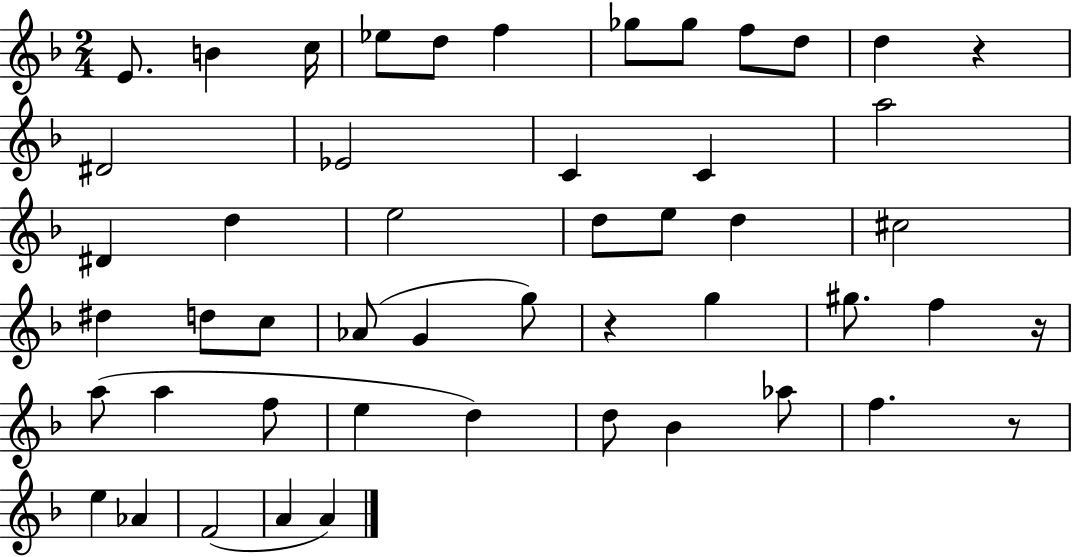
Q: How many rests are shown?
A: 4